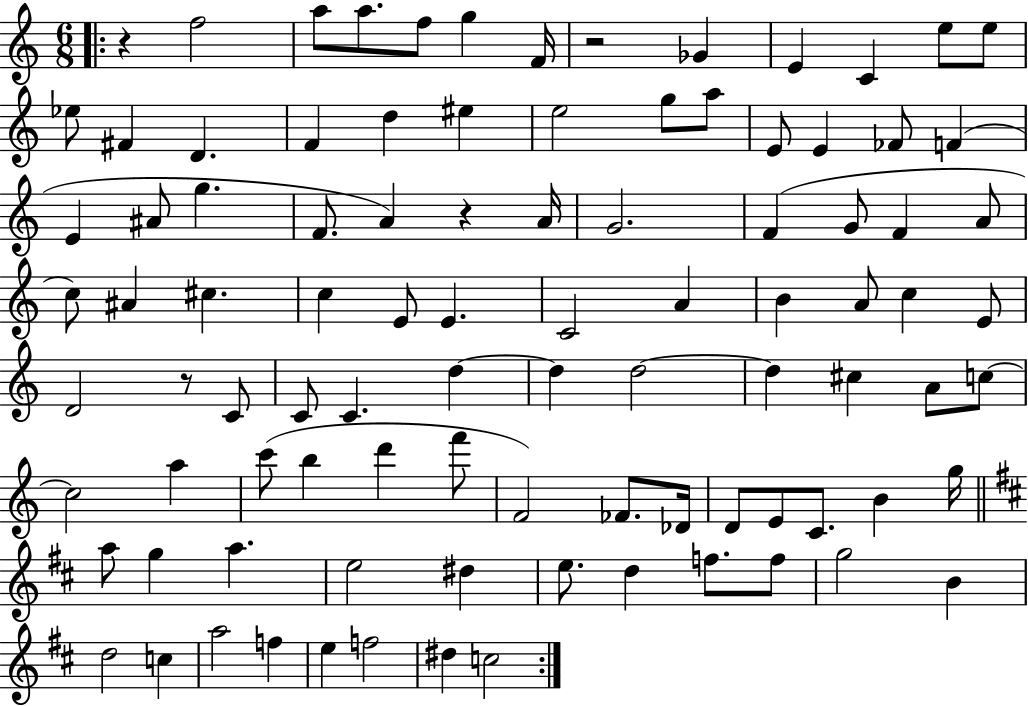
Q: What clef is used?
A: treble